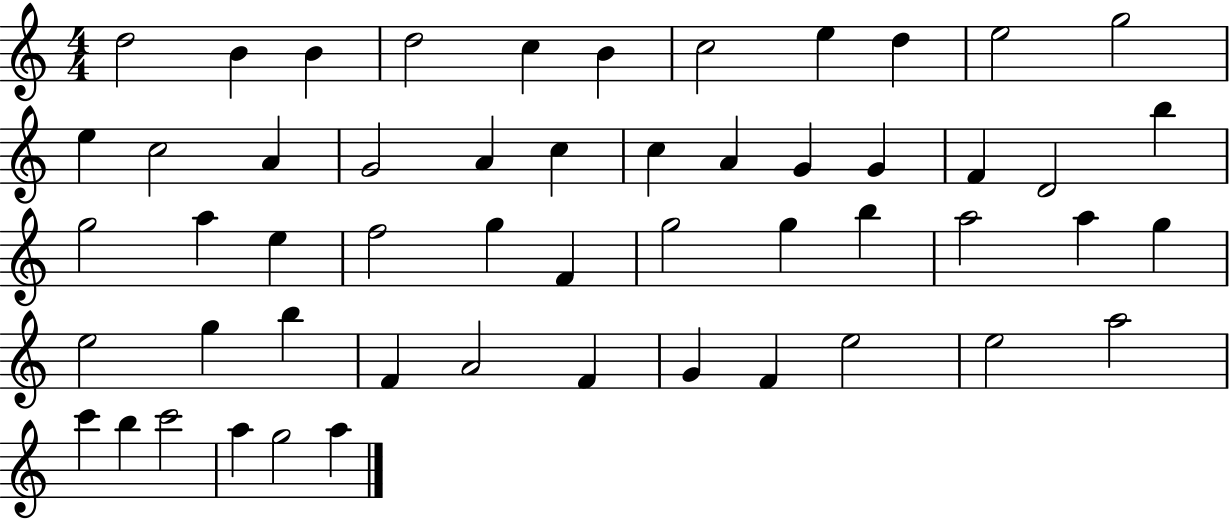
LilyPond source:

{
  \clef treble
  \numericTimeSignature
  \time 4/4
  \key c \major
  d''2 b'4 b'4 | d''2 c''4 b'4 | c''2 e''4 d''4 | e''2 g''2 | \break e''4 c''2 a'4 | g'2 a'4 c''4 | c''4 a'4 g'4 g'4 | f'4 d'2 b''4 | \break g''2 a''4 e''4 | f''2 g''4 f'4 | g''2 g''4 b''4 | a''2 a''4 g''4 | \break e''2 g''4 b''4 | f'4 a'2 f'4 | g'4 f'4 e''2 | e''2 a''2 | \break c'''4 b''4 c'''2 | a''4 g''2 a''4 | \bar "|."
}